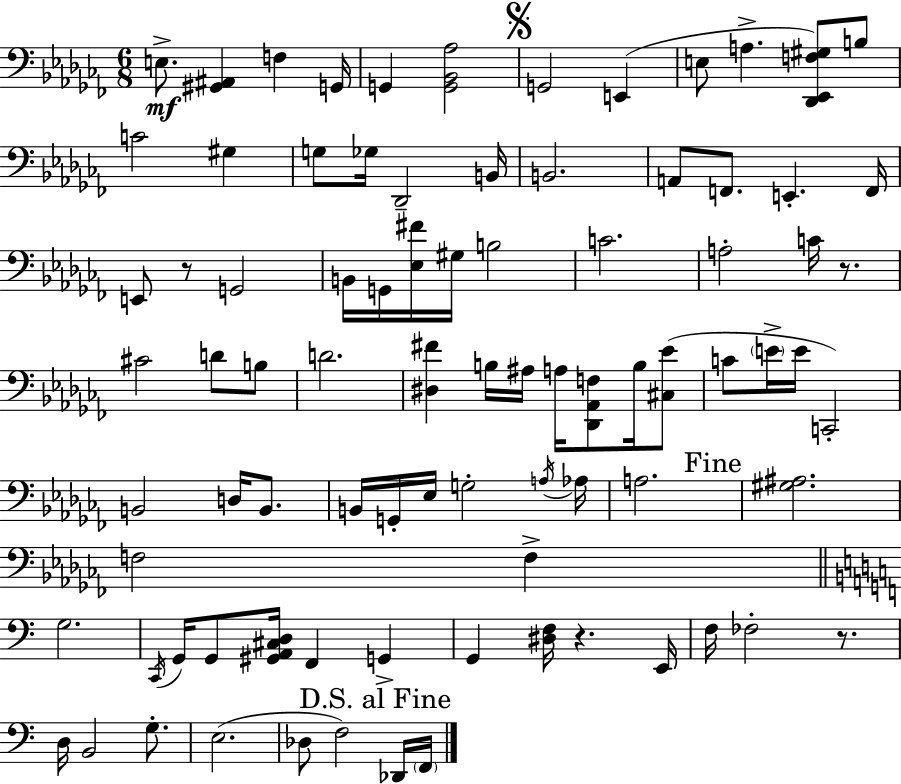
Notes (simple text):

E3/e. [G#2,A#2]/q F3/q G2/s G2/q [G2,Bb2,Ab3]/h G2/h E2/q E3/e A3/q. [Db2,Eb2,F3,G#3]/e B3/e C4/h G#3/q G3/e Gb3/s Db2/h B2/s B2/h. A2/e F2/e. E2/q. F2/s E2/e R/e G2/h B2/s G2/s [Eb3,F#4]/s G#3/s B3/h C4/h. A3/h C4/s R/e. C#4/h D4/e B3/e D4/h. [D#3,F#4]/q B3/s A#3/s A3/s [Db2,Ab2,F3]/e B3/s [C#3,Eb4]/e C4/e E4/s E4/s C2/h B2/h D3/s B2/e. B2/s G2/s Eb3/s G3/h {A3/s} Ab3/s A3/h. [G#3,A#3]/h. F3/h F3/q G3/h. {C2/s} G2/s G2/e [G#2,A2,C#3,D3]/s F2/q G2/q G2/q [D#3,F3]/s R/q. E2/s F3/s Fb3/h R/e. D3/s B2/h G3/e. E3/h. Db3/e F3/h Db2/s F2/s